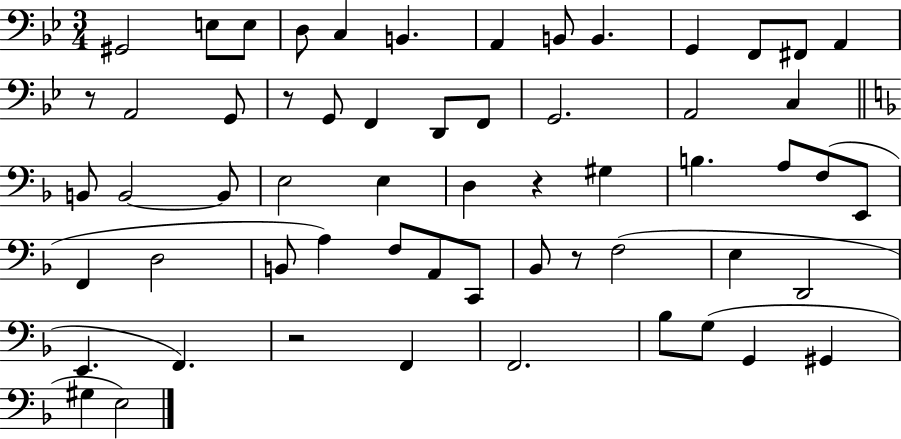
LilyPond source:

{
  \clef bass
  \numericTimeSignature
  \time 3/4
  \key bes \major
  gis,2 e8 e8 | d8 c4 b,4. | a,4 b,8 b,4. | g,4 f,8 fis,8 a,4 | \break r8 a,2 g,8 | r8 g,8 f,4 d,8 f,8 | g,2. | a,2 c4 | \break \bar "||" \break \key f \major b,8 b,2~ b,8 | e2 e4 | d4 r4 gis4 | b4. a8 f8( e,8 | \break f,4 d2 | b,8 a4) f8 a,8 c,8 | bes,8 r8 f2( | e4 d,2 | \break e,4. f,4.) | r2 f,4 | f,2. | bes8 g8( g,4 gis,4 | \break gis4 e2) | \bar "|."
}